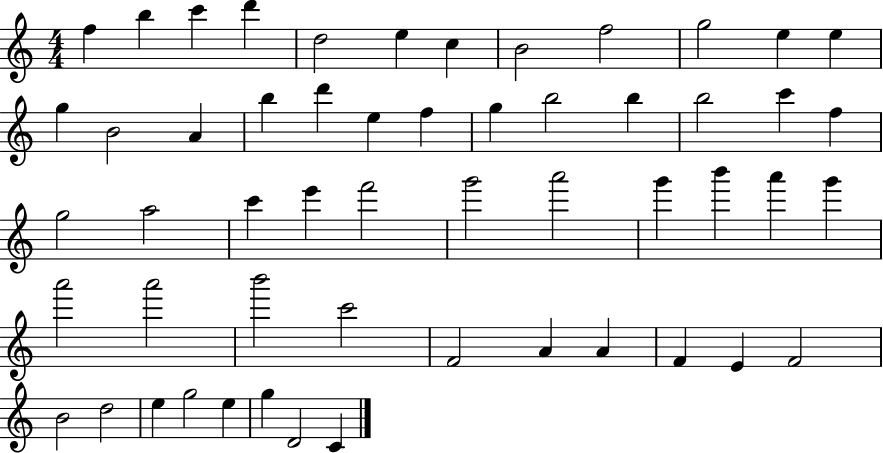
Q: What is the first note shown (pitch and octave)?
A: F5